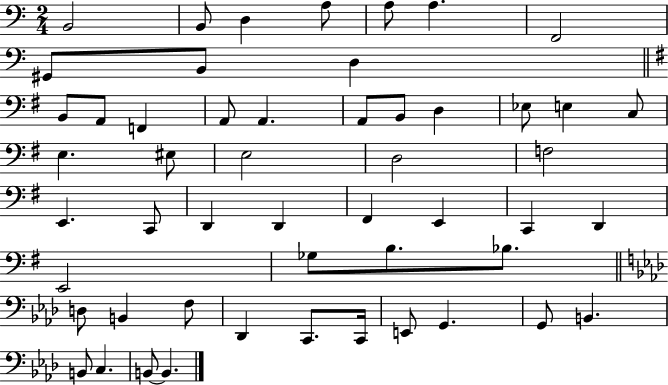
{
  \clef bass
  \numericTimeSignature
  \time 2/4
  \key c \major
  b,2 | b,8 d4 a8 | a8 a4. | f,2 | \break gis,8 b,8 d4 | \bar "||" \break \key g \major b,8 a,8 f,4 | a,8 a,4. | a,8 b,8 d4 | ees8 e4 c8 | \break e4. eis8 | e2 | d2 | f2 | \break e,4. c,8 | d,4 d,4 | fis,4 e,4 | c,4 d,4 | \break e,2 | ges8 b8. bes8. | \bar "||" \break \key aes \major d8 b,4 f8 | des,4 c,8. c,16 | e,8 g,4. | g,8 b,4. | \break b,8 c4. | b,8~ b,4. | \bar "|."
}